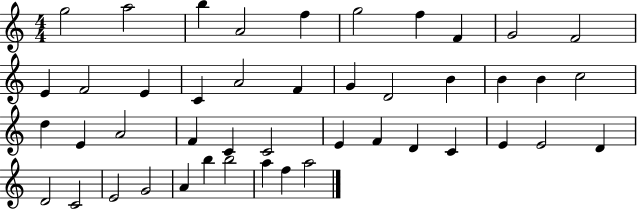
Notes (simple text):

G5/h A5/h B5/q A4/h F5/q G5/h F5/q F4/q G4/h F4/h E4/q F4/h E4/q C4/q A4/h F4/q G4/q D4/h B4/q B4/q B4/q C5/h D5/q E4/q A4/h F4/q C4/q C4/h E4/q F4/q D4/q C4/q E4/q E4/h D4/q D4/h C4/h E4/h G4/h A4/q B5/q B5/h A5/q F5/q A5/h